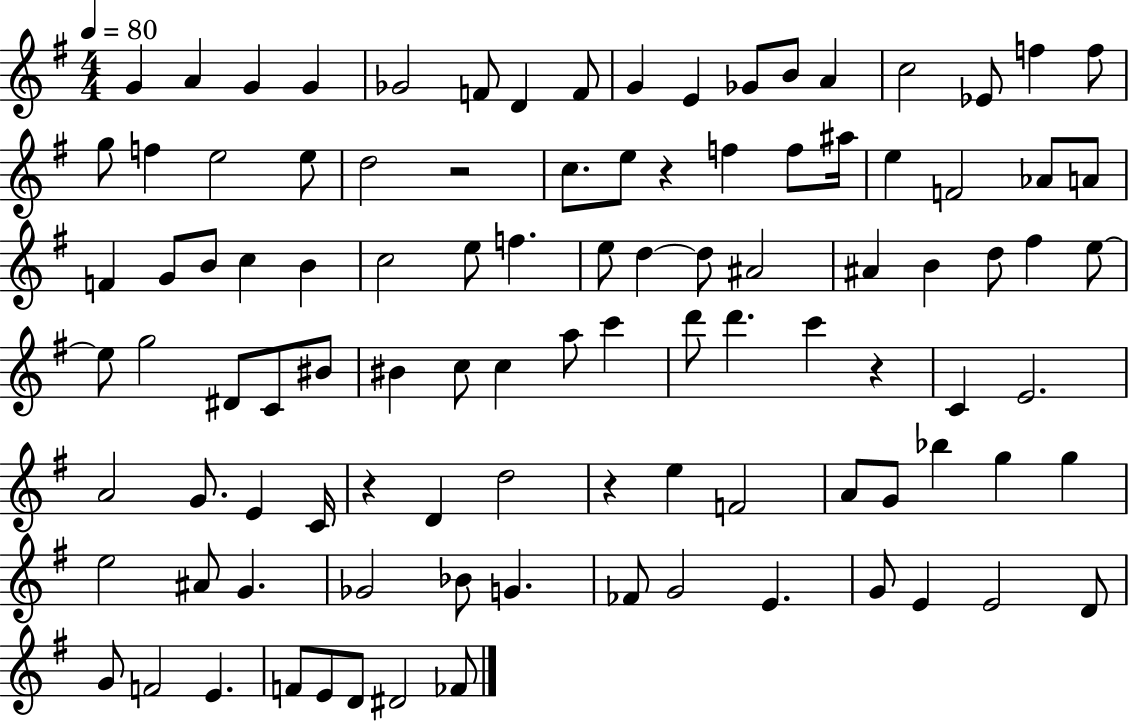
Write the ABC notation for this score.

X:1
T:
M:4/4
L:1/8
Q:1/4=80
K:G
G2 A2 G2 G2 | _G4 =F D2 =F | G2 E2 _G B A2 | c4 _E =f2 =f |
g =f2 e4 e | d4 z4 | c3/2 e z2 =f2 =f ^a/2 | e2 =F4 _A =A |
=F2 G B c2 B2 | c4 e =f3 | e d2- d ^A4 | ^A2 B2 d f2 e- |
e g4 ^D C ^B | ^B2 c c2 a c'2 | d' d'3 c'2 z2 | C2 E6 |
A4 G3/2 E2 C/2 | z2 D2 d4 | z2 e2 =F4 | A G _b2 g2 g2 |
e4 ^A G3 | _G4 _B =G3 | _F G4 E3 | G E2 E4 D |
G =F4 E3 | =F E D ^D4 _F |]